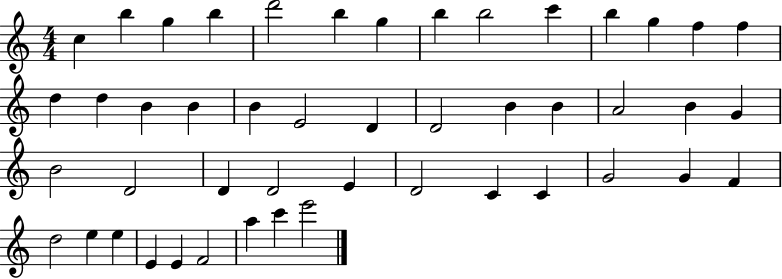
{
  \clef treble
  \numericTimeSignature
  \time 4/4
  \key c \major
  c''4 b''4 g''4 b''4 | d'''2 b''4 g''4 | b''4 b''2 c'''4 | b''4 g''4 f''4 f''4 | \break d''4 d''4 b'4 b'4 | b'4 e'2 d'4 | d'2 b'4 b'4 | a'2 b'4 g'4 | \break b'2 d'2 | d'4 d'2 e'4 | d'2 c'4 c'4 | g'2 g'4 f'4 | \break d''2 e''4 e''4 | e'4 e'4 f'2 | a''4 c'''4 e'''2 | \bar "|."
}